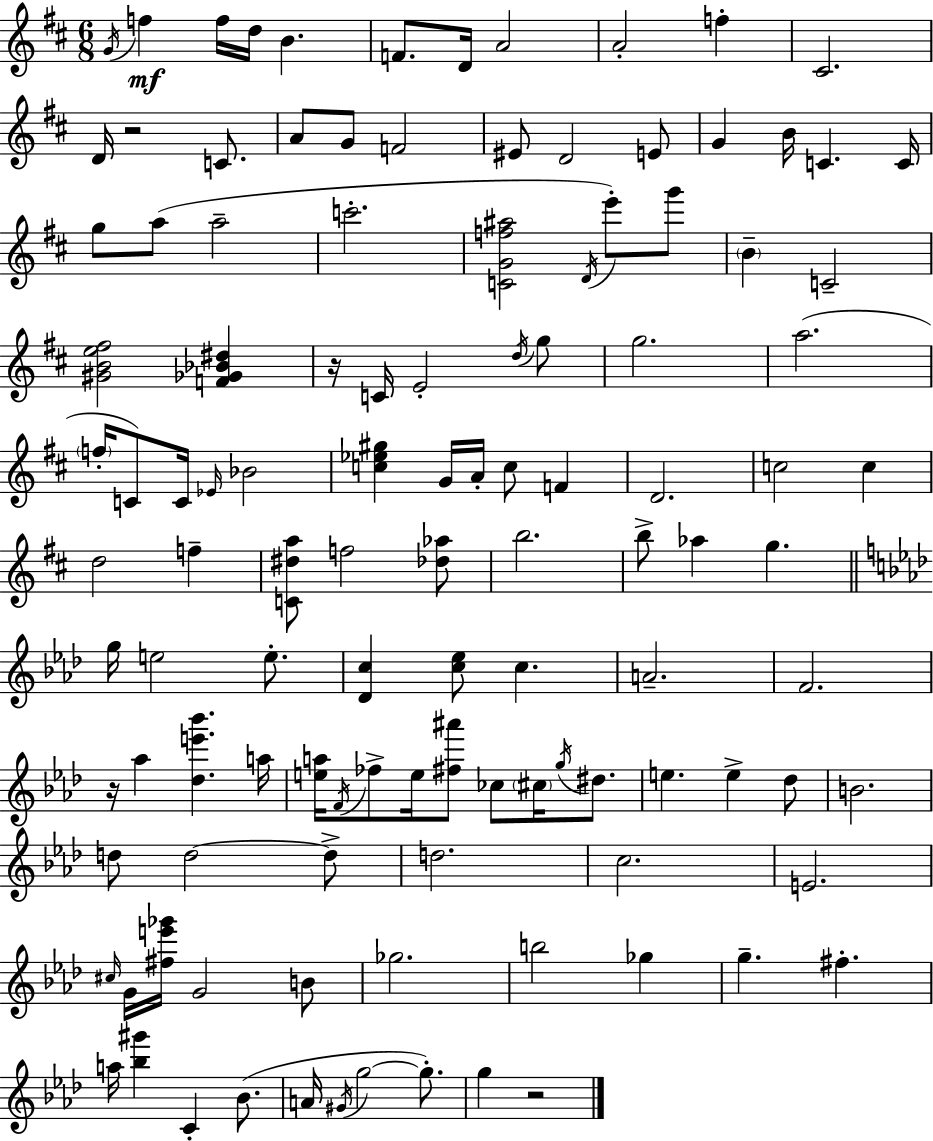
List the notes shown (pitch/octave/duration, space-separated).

{G4/s} F5/q F5/s D5/s B4/q. F4/e. D4/s A4/h A4/h F5/q C#4/h. D4/s R/h C4/e. A4/e G4/e F4/h E#4/e D4/h E4/e G4/q B4/s C4/q. C4/s G5/e A5/e A5/h C6/h. [C4,G4,F5,A#5]/h {D4/s} E6/e G6/e B4/q C4/h [G#4,B4,E5,F#5]/h [F4,Gb4,Bb4,D#5]/q R/s C4/s E4/h {D5/s} G5/e G5/h. A5/h. F5/s C4/e C4/s {Eb4/s} Bb4/h [C5,Eb5,G#5]/q G4/s A4/s C5/e F4/q D4/h. C5/h C5/q D5/h F5/q [C4,D#5,A5]/e F5/h [Db5,Ab5]/e B5/h. B5/e Ab5/q G5/q. G5/s E5/h E5/e. [Db4,C5]/q [C5,Eb5]/e C5/q. A4/h. F4/h. R/s Ab5/q [Db5,E6,Bb6]/q. A5/s [E5,A5]/s {F4/s} Fb5/e E5/s [F#5,A#6]/e Cb5/e C#5/s {G5/s} D#5/e. E5/q. E5/q Db5/e B4/h. D5/e D5/h D5/e D5/h. C5/h. E4/h. {C#5/s} G4/s [F#5,E6,Gb6]/s G4/h B4/e Gb5/h. B5/h Gb5/q G5/q. F#5/q. A5/s [Bb5,G#6]/q C4/q Bb4/e. A4/s {G#4/s} G5/h G5/e. G5/q R/h